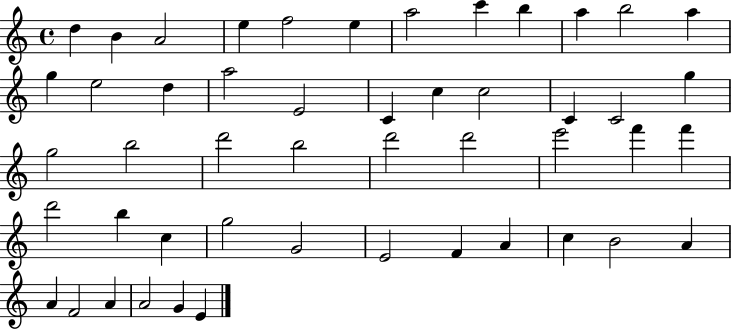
{
  \clef treble
  \time 4/4
  \defaultTimeSignature
  \key c \major
  d''4 b'4 a'2 | e''4 f''2 e''4 | a''2 c'''4 b''4 | a''4 b''2 a''4 | \break g''4 e''2 d''4 | a''2 e'2 | c'4 c''4 c''2 | c'4 c'2 g''4 | \break g''2 b''2 | d'''2 b''2 | d'''2 d'''2 | e'''2 f'''4 f'''4 | \break d'''2 b''4 c''4 | g''2 g'2 | e'2 f'4 a'4 | c''4 b'2 a'4 | \break a'4 f'2 a'4 | a'2 g'4 e'4 | \bar "|."
}